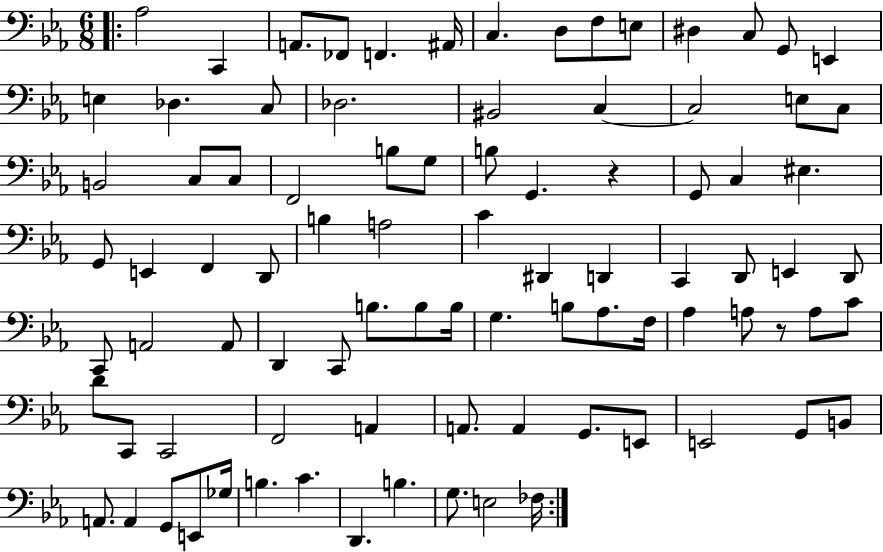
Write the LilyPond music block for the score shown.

{
  \clef bass
  \numericTimeSignature
  \time 6/8
  \key ees \major
  \repeat volta 2 { \bar ".|:" aes2 c,4 | a,8. fes,8 f,4. ais,16 | c4. d8 f8 e8 | dis4 c8 g,8 e,4 | \break e4 des4. c8 | des2. | bis,2 c4~ | c2 e8 c8 | \break b,2 c8 c8 | f,2 b8 g8 | b8 g,4. r4 | g,8 c4 eis4. | \break g,8 e,4 f,4 d,8 | b4 a2 | c'4 dis,4 d,4 | c,4 d,8 e,4 d,8 | \break c,8 a,2 a,8 | d,4 c,8 b8. b8 b16 | g4. b8 aes8. f16 | aes4 a8 r8 a8 c'8 | \break d'8 c,8 c,2 | f,2 a,4 | a,8. a,4 g,8. e,8 | e,2 g,8 b,8 | \break a,8. a,4 g,8 e,8 ges16 | b4. c'4. | d,4. b4. | g8. e2 fes16 | \break }
}